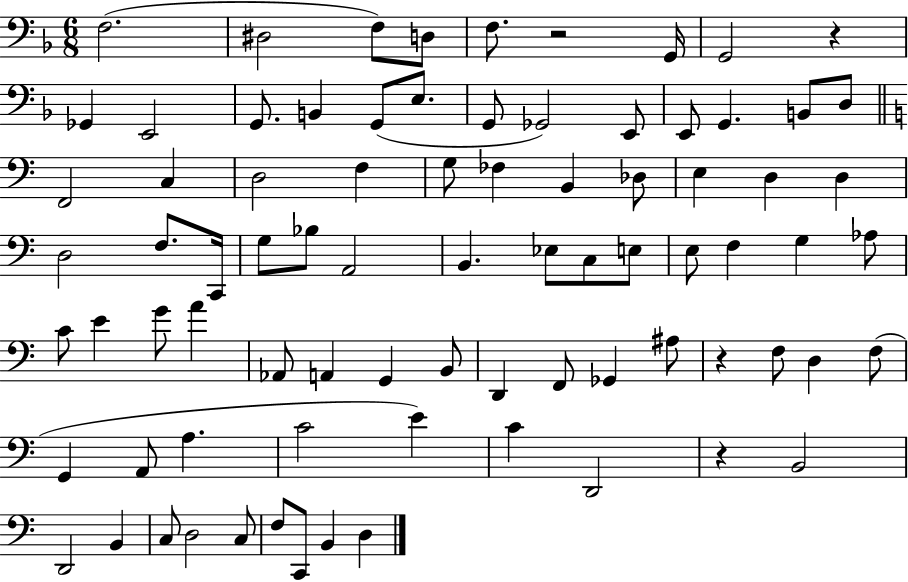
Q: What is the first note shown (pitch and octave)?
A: F3